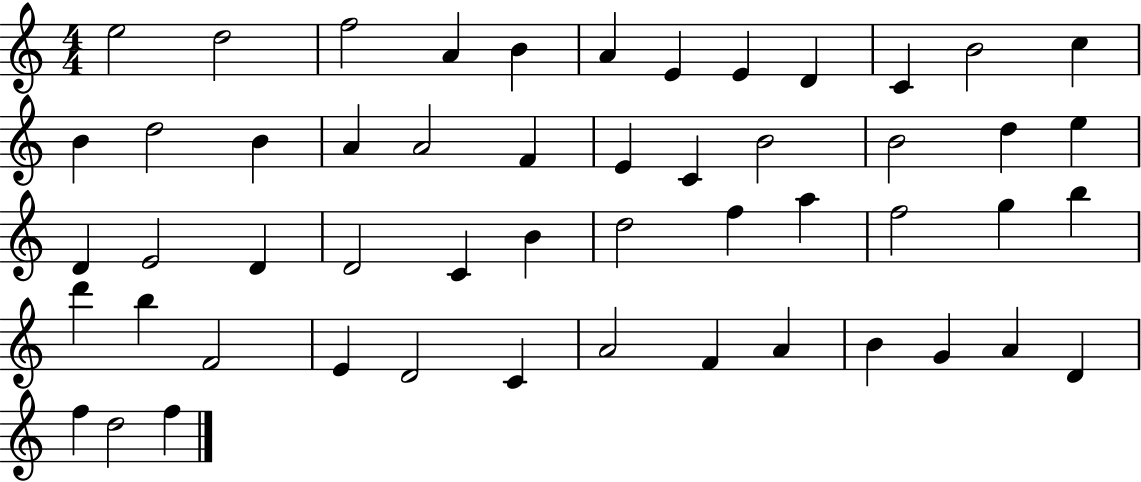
{
  \clef treble
  \numericTimeSignature
  \time 4/4
  \key c \major
  e''2 d''2 | f''2 a'4 b'4 | a'4 e'4 e'4 d'4 | c'4 b'2 c''4 | \break b'4 d''2 b'4 | a'4 a'2 f'4 | e'4 c'4 b'2 | b'2 d''4 e''4 | \break d'4 e'2 d'4 | d'2 c'4 b'4 | d''2 f''4 a''4 | f''2 g''4 b''4 | \break d'''4 b''4 f'2 | e'4 d'2 c'4 | a'2 f'4 a'4 | b'4 g'4 a'4 d'4 | \break f''4 d''2 f''4 | \bar "|."
}